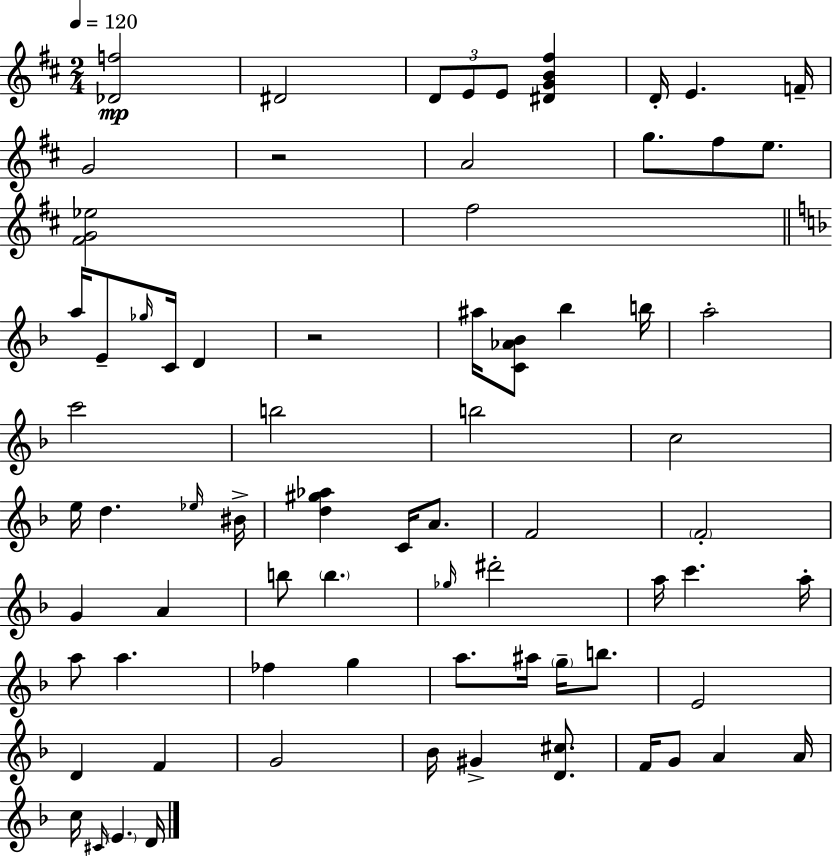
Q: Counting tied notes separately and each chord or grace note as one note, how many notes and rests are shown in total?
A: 73